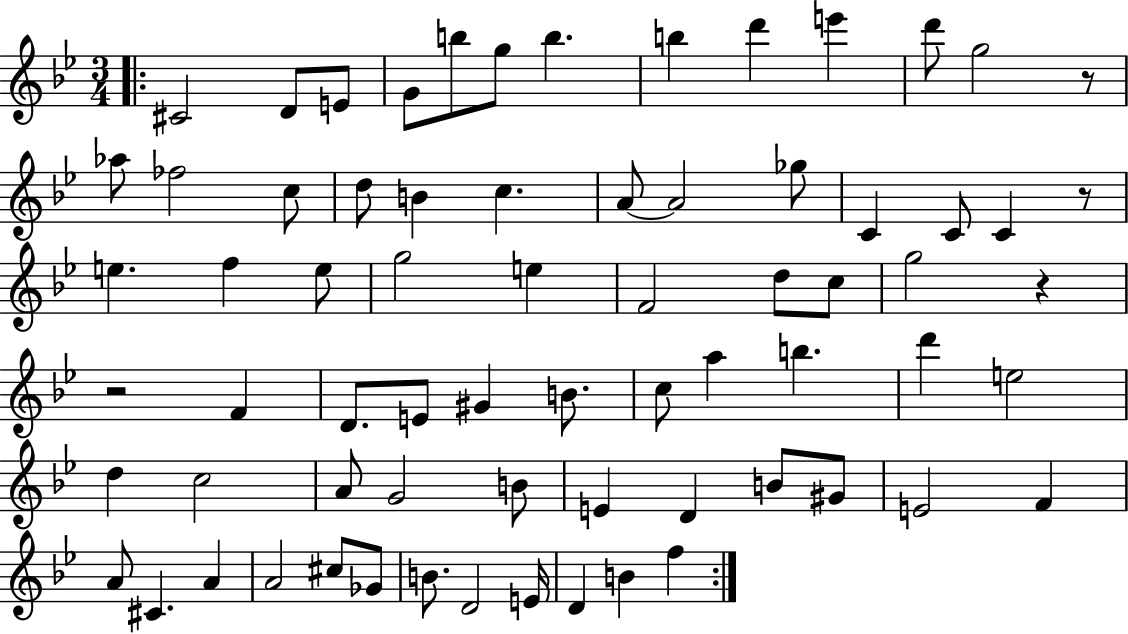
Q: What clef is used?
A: treble